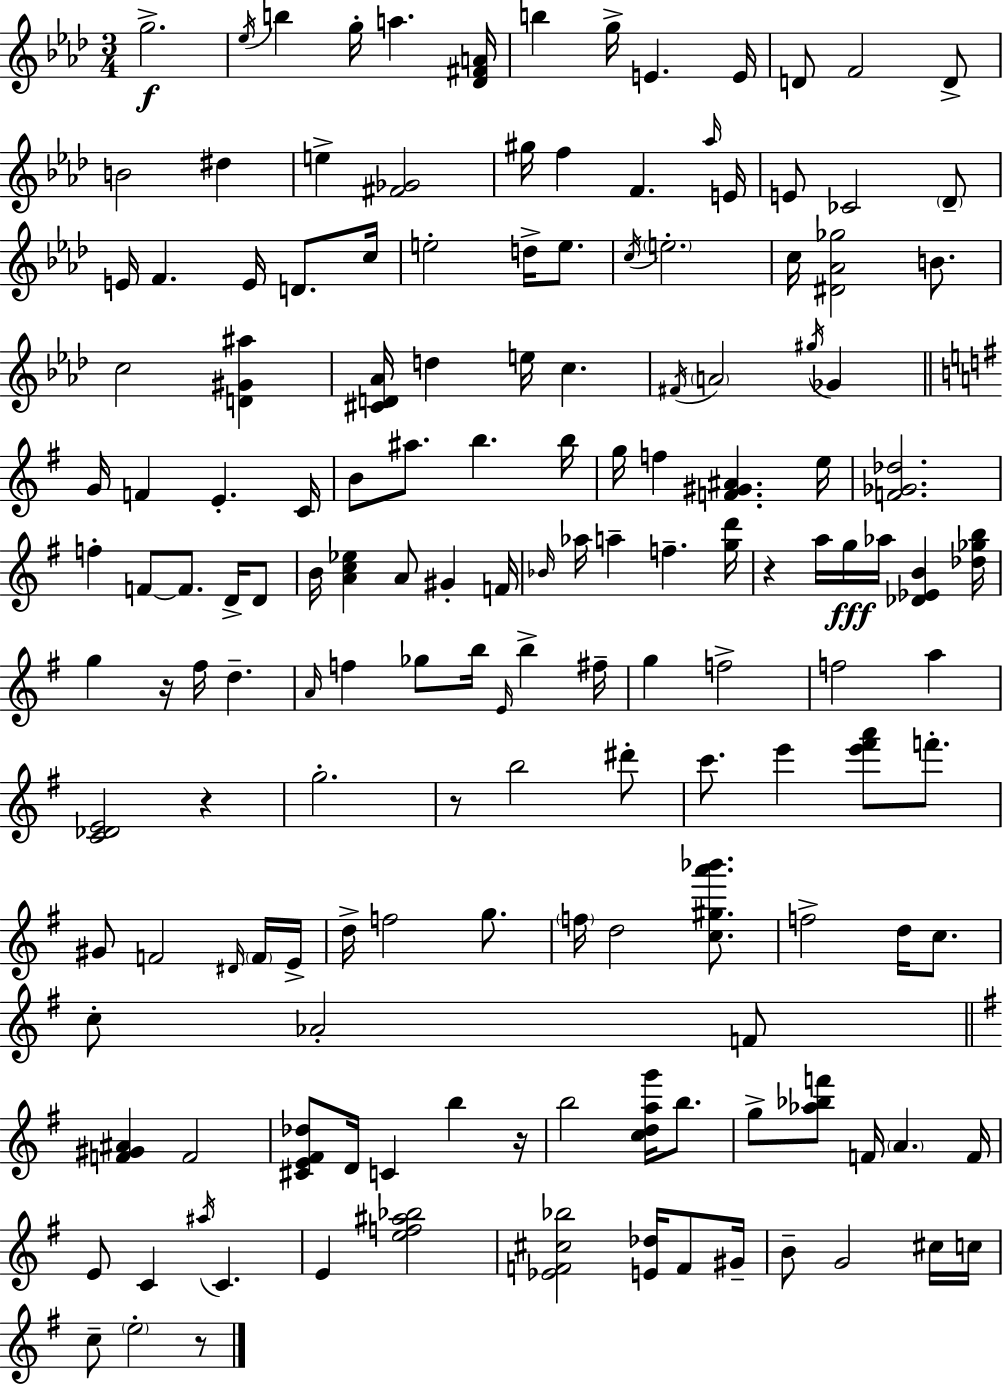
G5/h. {Eb5/s} B5/q G5/s A5/q. [Db4,F#4,A4]/s B5/q G5/s E4/q. E4/s D4/e F4/h D4/e B4/h D#5/q E5/q [F#4,Gb4]/h G#5/s F5/q F4/q. {Ab5/s} E4/s E4/e Cb4/h Db4/e E4/s F4/q. E4/s D4/e. C5/s E5/h D5/s E5/e. {C5/s} E5/h. C5/s [D#4,Ab4,Gb5]/h B4/e. C5/h [D4,G#4,A#5]/q [C#4,D4,Ab4]/s D5/q E5/s C5/q. {F#4/s} A4/h {G#5/s} Gb4/q G4/s F4/q E4/q. C4/s B4/e A#5/e. B5/q. B5/s G5/s F5/q [F4,G#4,A#4]/q. E5/s [F4,Gb4,Db5]/h. F5/q F4/e F4/e. D4/s D4/e B4/s [A4,C5,Eb5]/q A4/e G#4/q F4/s {Bb4/s} Ab5/s A5/q F5/q. [G5,D6]/s R/q A5/s G5/s Ab5/s [Db4,Eb4,B4]/q [Db5,Gb5,B5]/s G5/q R/s F#5/s D5/q. {A4/s} F5/q Gb5/e B5/s {E4/s} B5/q F#5/s G5/q F5/h F5/h A5/q [C4,Db4,E4]/h R/q G5/h. R/e B5/h D#6/e C6/e. E6/q [E6,F#6,A6]/e F6/e. G#4/e F4/h {D#4/s} F4/s E4/s D5/s F5/h G5/e. F5/s D5/h [C5,G#5,A6,Bb6]/e. F5/h D5/s C5/e. C5/e Ab4/h F4/e [F4,G#4,A#4]/q F4/h [C#4,E4,F#4,Db5]/e D4/s C4/q B5/q R/s B5/h [C5,D5,A5,G6]/s B5/e. G5/e [Ab5,Bb5,F6]/e F4/s A4/q. F4/s E4/e C4/q {A#5/s} C4/q. E4/q [E5,F5,A#5,Bb5]/h [Eb4,F4,C#5,Bb5]/h [E4,Db5]/s F4/e G#4/s B4/e G4/h C#5/s C5/s C5/e E5/h R/e